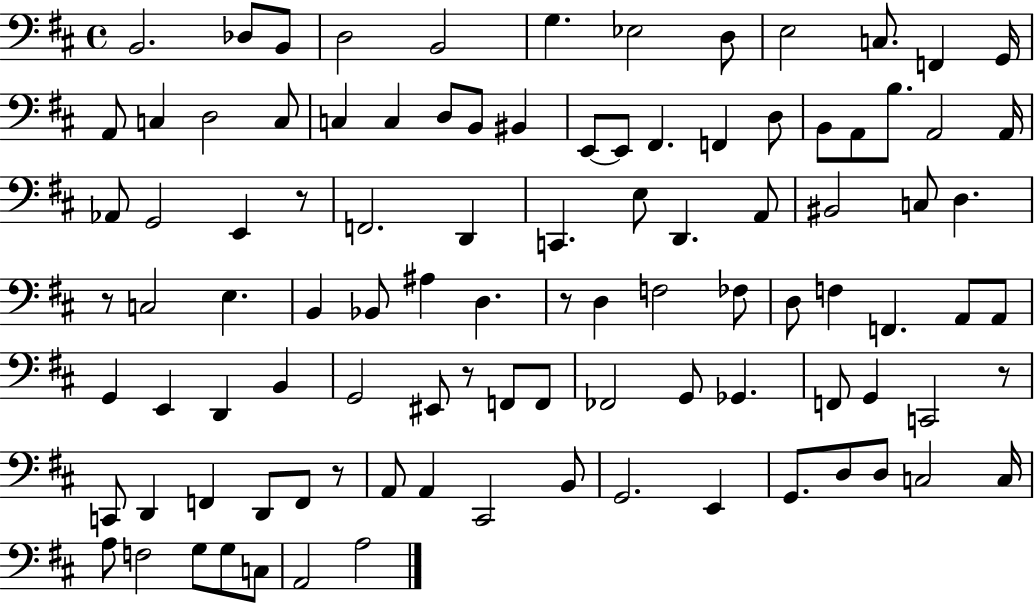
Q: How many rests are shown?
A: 6